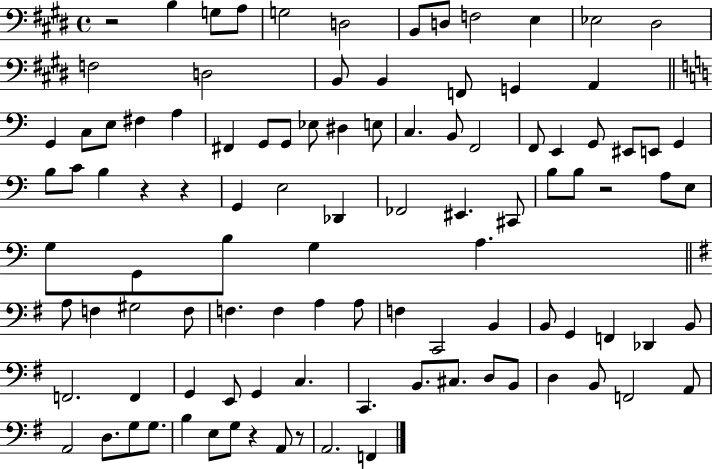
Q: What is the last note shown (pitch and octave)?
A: F2